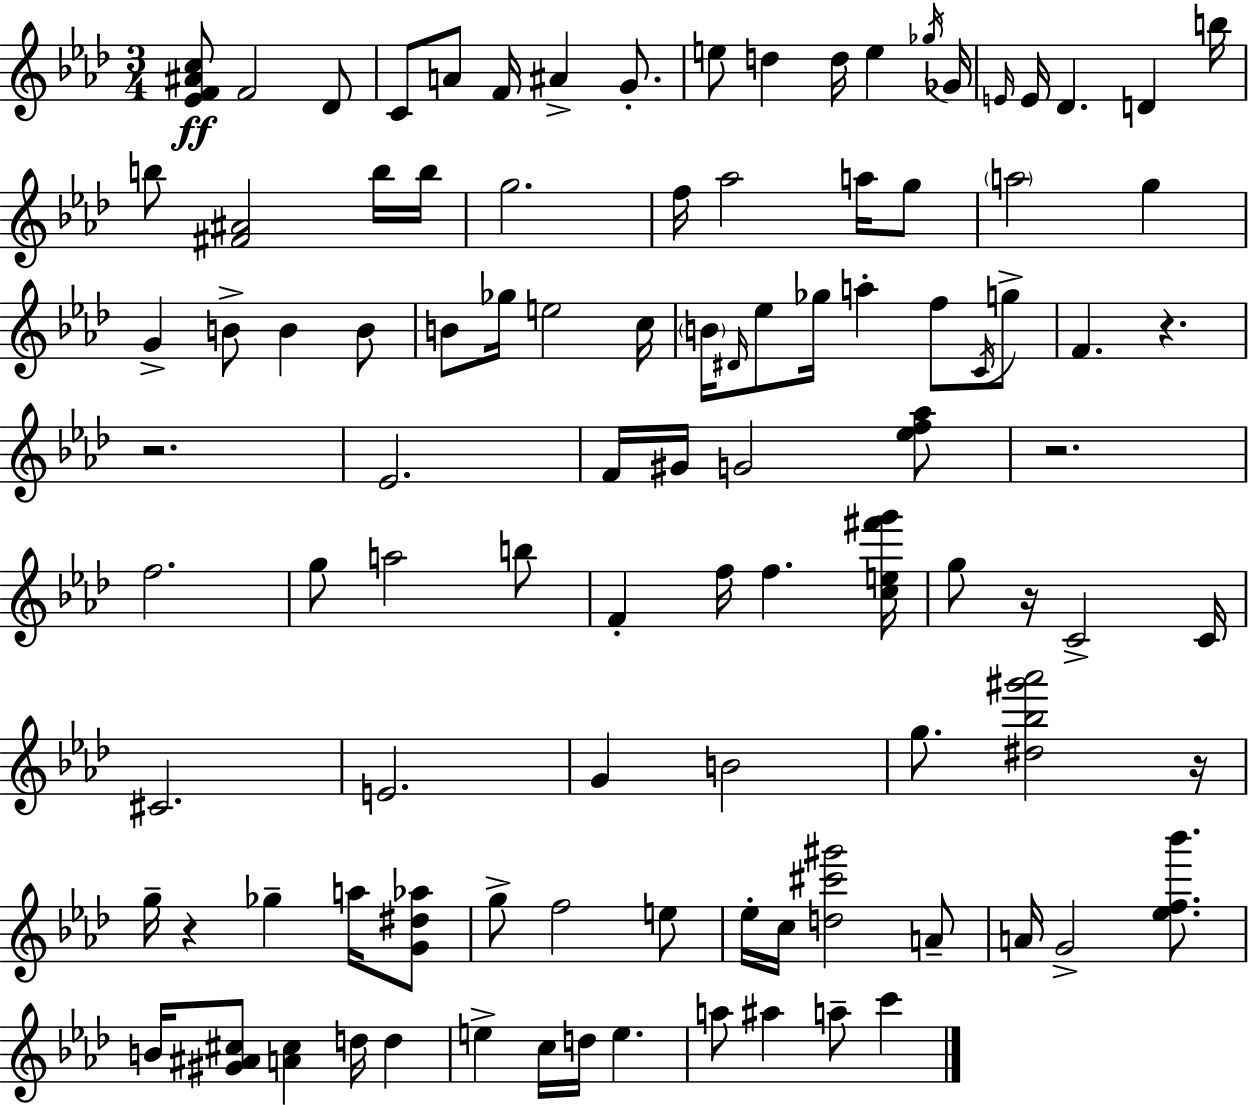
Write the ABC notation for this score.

X:1
T:
M:3/4
L:1/8
K:Fm
!ff![EF^Ac] F4 D | C =A F/2 !accent!^A2 .G3/2 | =e =d2 =d/2 =e2 {/_g/2} _G/2 | {=E/2} =E/2 D3 =D2 =b/2 |
=b [^F^A]4 =b/2 =b/2 | g6 | f/2 a4 =a/2 g | =a4 g2 |
!accent!G2 !accent!=B =B2 =B | =B _g/2 =e4 c/2 | =B/2 {^D/2} e _g/2 .=a2 f {/C/2} !accent!=g | F3 z3 |
z6 | E6 | F/2 ^G/2 =G4 [efa] | z6 |
f6 | g =a4 =b | .F2 f/2 f3 [c=e^f'g']/2 | g z/2 !accent!C4 C/2 |
^C6 | =E6 | G2 =B4 | g3/2 [^db^g'a']4 z/2 |
!tenuto!g/2 z2 !tenuto!_g2 =a/2 [=G^d_a] | !accent!g f4 =e | .e/2 c/2 [=d^c'^g']4 !tenuto!=A | =A/2 !accent!G4 [efb']3/2 |
=B/2 [^G^A^c] [=A^c]2 =d/2 =d2 | !accent!=e2 c/2 =d/2 =e3 | =a ^a2 !tenuto!=a c'2 |]